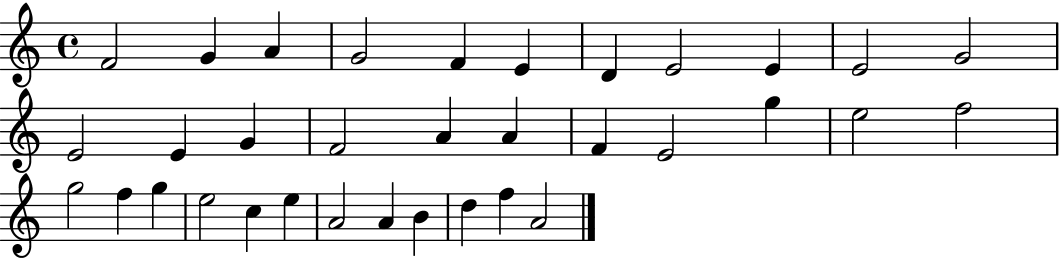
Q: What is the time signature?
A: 4/4